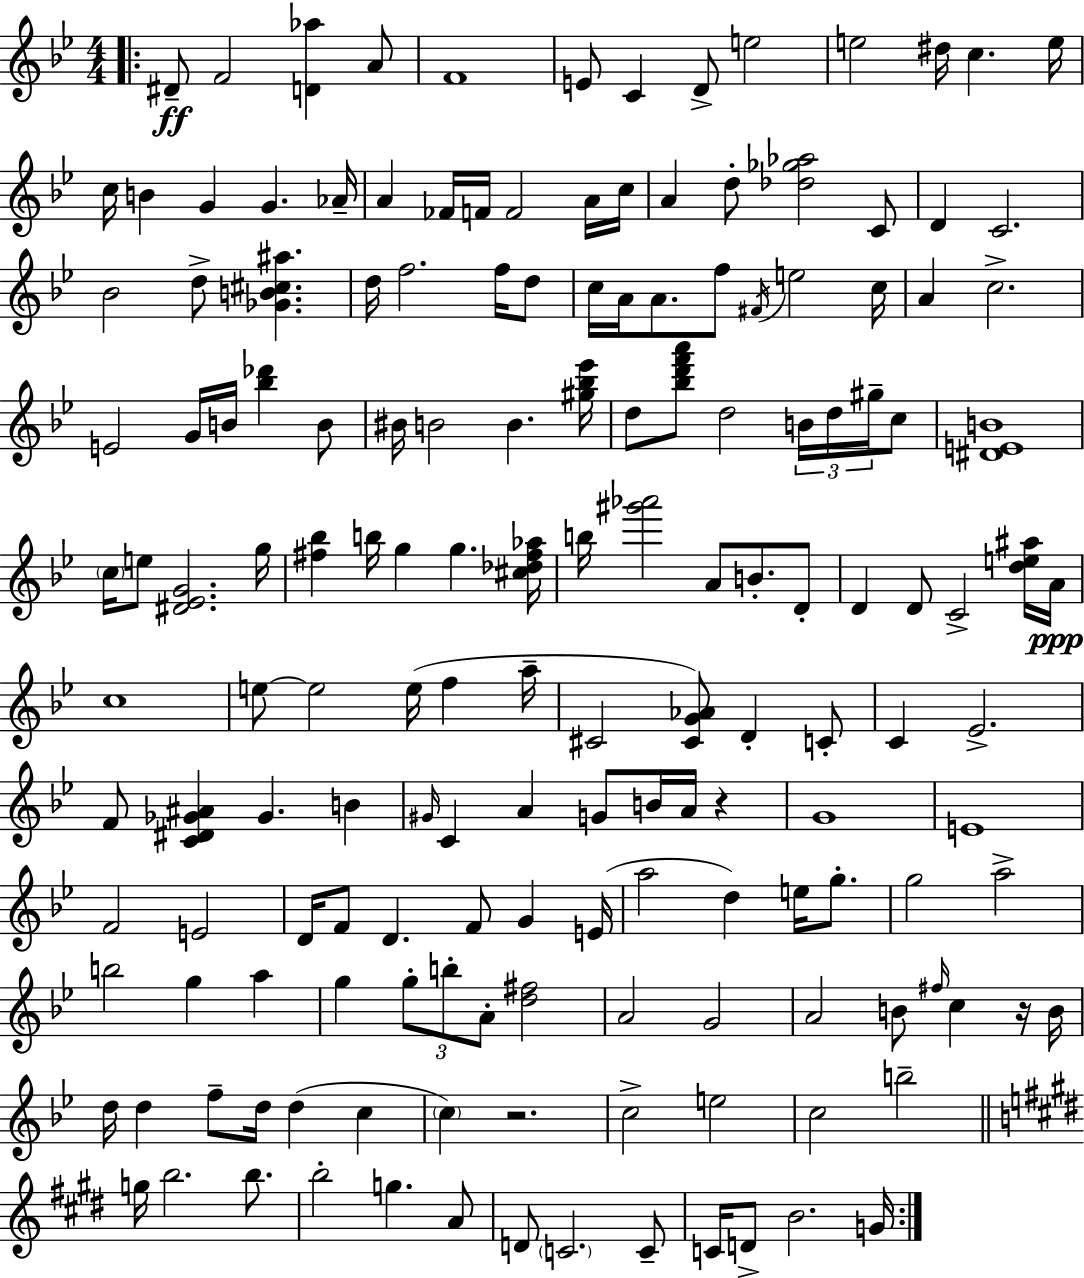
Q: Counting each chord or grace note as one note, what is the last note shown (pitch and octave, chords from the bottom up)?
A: G4